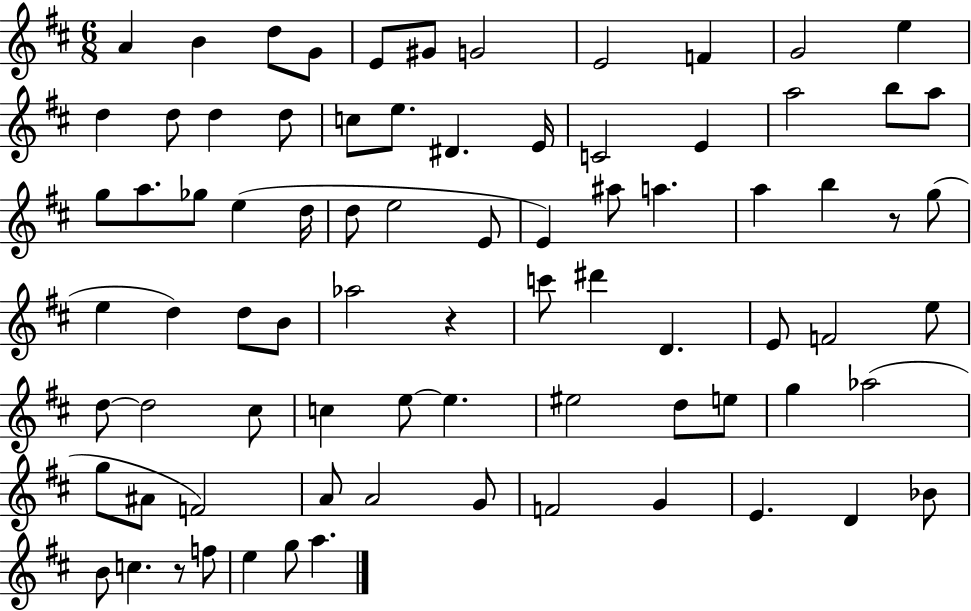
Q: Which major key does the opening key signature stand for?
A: D major